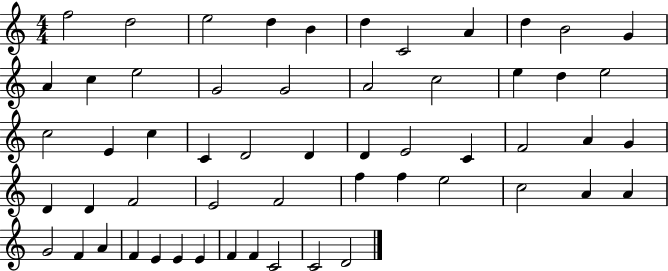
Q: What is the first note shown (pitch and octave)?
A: F5